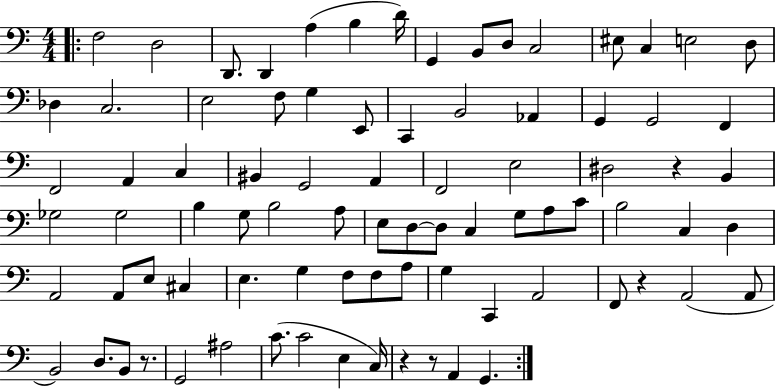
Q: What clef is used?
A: bass